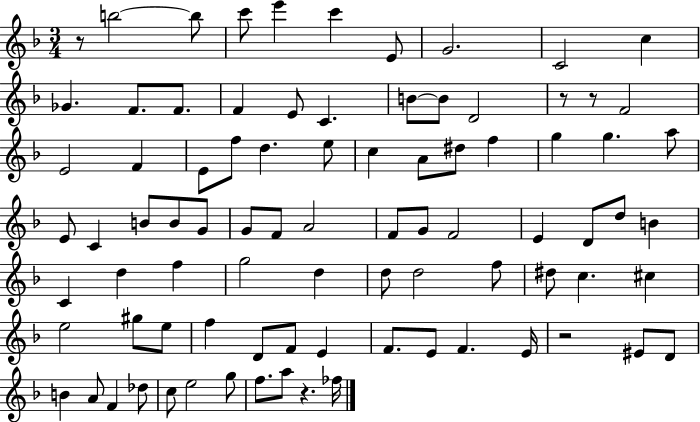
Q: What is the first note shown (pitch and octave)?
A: B5